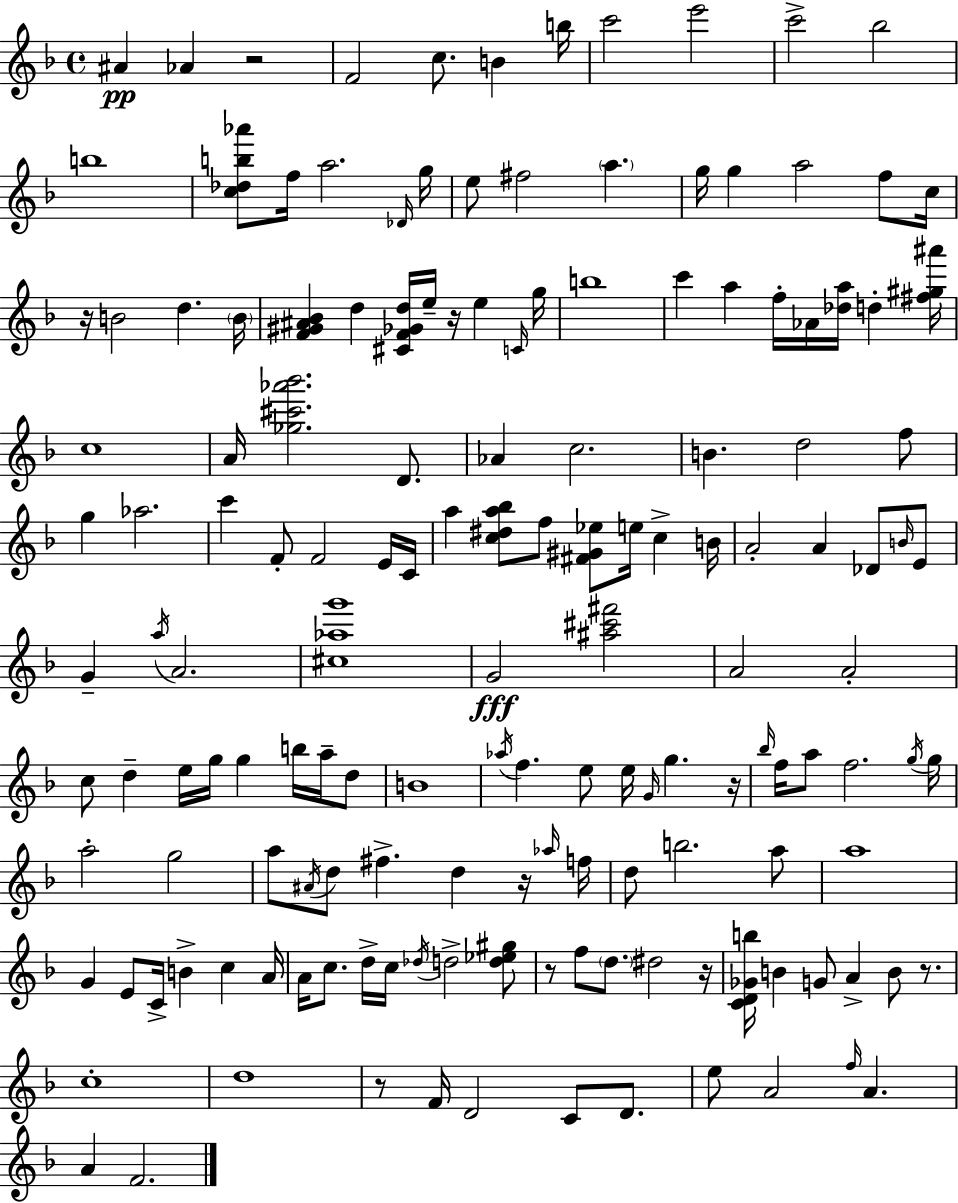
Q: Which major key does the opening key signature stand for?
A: F major